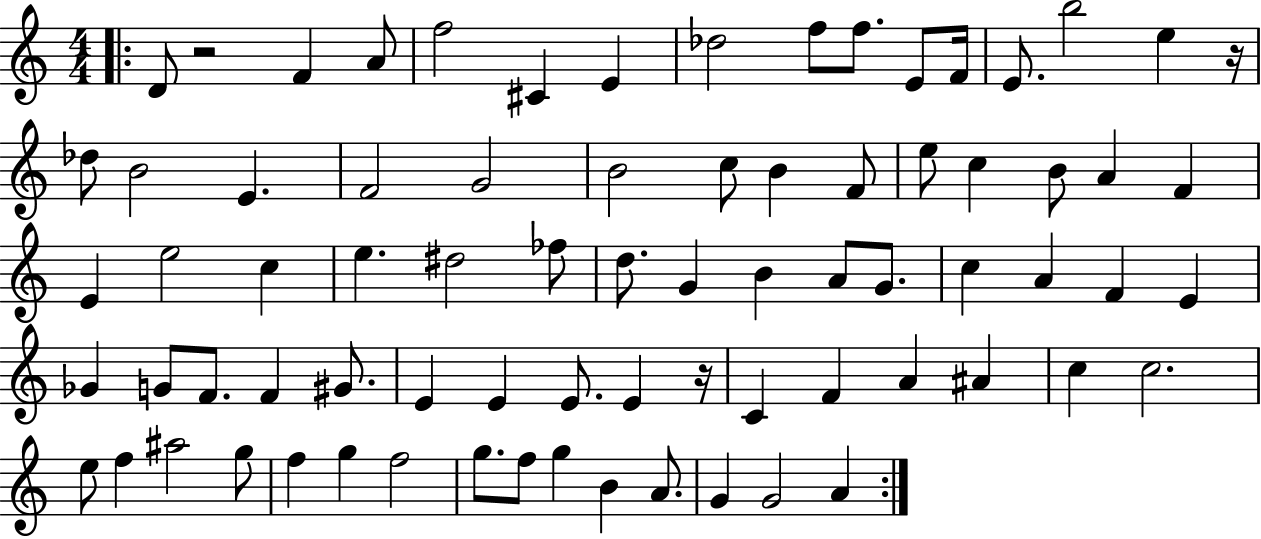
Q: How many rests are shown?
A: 3